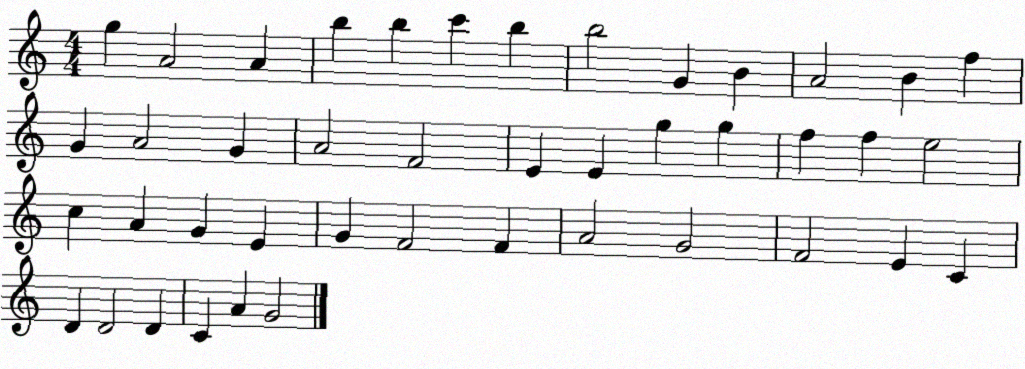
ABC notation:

X:1
T:
M:4/4
L:1/8
K:C
g2 A4 A2 | b2 b2 c'2 b2 | b4 G2 B2 | A4 B2 f2 |
G2 A4 G2 | A4 F4 | E2 E2 g2 g2 | f2 f2 e4 |
c2 A2 G2 E2 | G2 F4 F2 | A4 G4 | F4 E2 C2 |
D2 D4 D2 | C2 A2 G4 |]